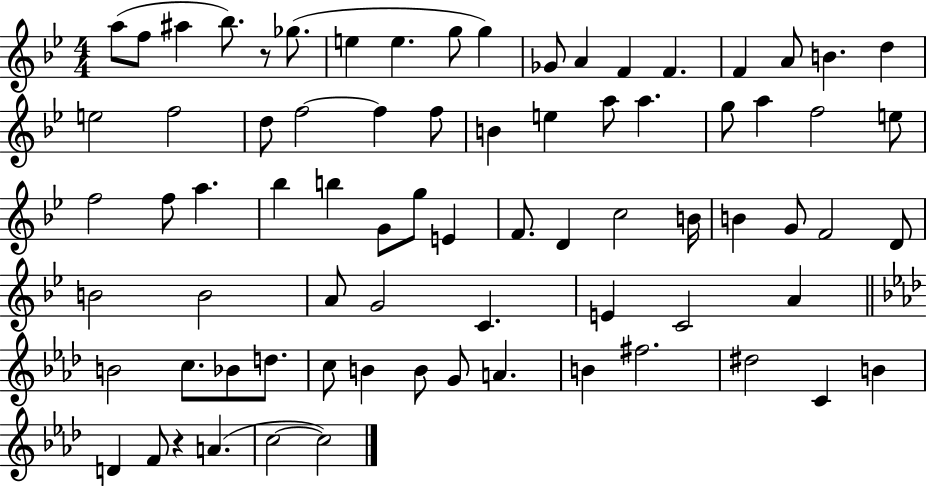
X:1
T:
M:4/4
L:1/8
K:Bb
(a f ^a2 b3/2) z (_g3/2 | =e2 =e3 g g2) | _G A2 F2 F3 | F2 A =B3 d2 |
=e4 f4 | d f4- f2 f | =B2 =e2 a a3 | g a2 f4 =e |
f4 f a3 | b2 =b2 G g =E2 | F3/2 D2 c4 =B/2 | =B2 G F4 D |
=B4 =B4 | A G4 C3 | =E2 C4 A2 ||
K:Ab
=B4 c3/2 _B =d3/2 | c =B2 =B G =A3 | =B2 ^f6 | ^d4 C2 =B2 |
=D2 F z2 (=A3 | c4- c4) |]